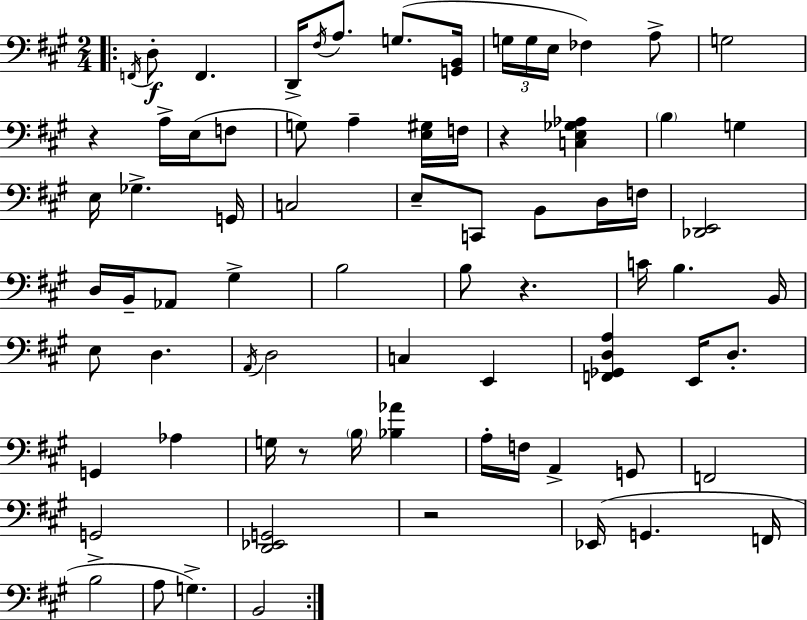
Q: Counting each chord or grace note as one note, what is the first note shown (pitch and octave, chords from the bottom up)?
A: F2